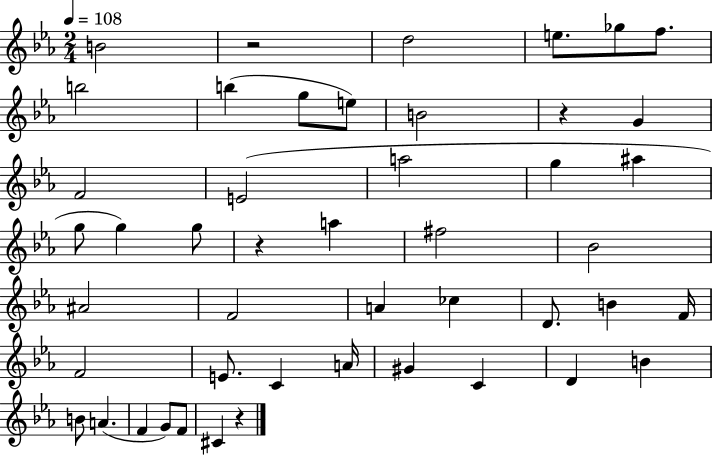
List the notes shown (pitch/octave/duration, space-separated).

B4/h R/h D5/h E5/e. Gb5/e F5/e. B5/h B5/q G5/e E5/e B4/h R/q G4/q F4/h E4/h A5/h G5/q A#5/q G5/e G5/q G5/e R/q A5/q F#5/h Bb4/h A#4/h F4/h A4/q Cb5/q D4/e. B4/q F4/s F4/h E4/e. C4/q A4/s G#4/q C4/q D4/q B4/q B4/e A4/q. F4/q G4/e F4/e C#4/q R/q